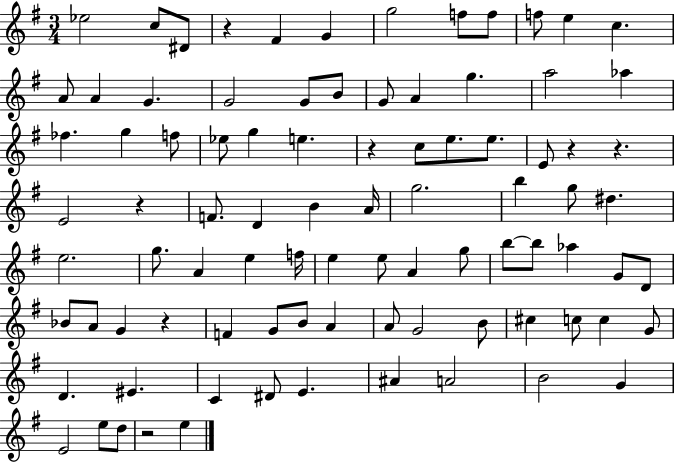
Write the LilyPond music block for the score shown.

{
  \clef treble
  \numericTimeSignature
  \time 3/4
  \key g \major
  ees''2 c''8 dis'8 | r4 fis'4 g'4 | g''2 f''8 f''8 | f''8 e''4 c''4. | \break a'8 a'4 g'4. | g'2 g'8 b'8 | g'8 a'4 g''4. | a''2 aes''4 | \break fes''4. g''4 f''8 | ees''8 g''4 e''4. | r4 c''8 e''8. e''8. | e'8 r4 r4. | \break e'2 r4 | f'8. d'4 b'4 a'16 | g''2. | b''4 g''8 dis''4. | \break e''2. | g''8. a'4 e''4 f''16 | e''4 e''8 a'4 g''8 | b''8~ b''8 aes''4 g'8 d'8 | \break bes'8 a'8 g'4 r4 | f'4 g'8 b'8 a'4 | a'8 g'2 b'8 | cis''4 c''8 c''4 g'8 | \break d'4. eis'4. | c'4 dis'8 e'4. | ais'4 a'2 | b'2 g'4 | \break e'2 e''8 d''8 | r2 e''4 | \bar "|."
}